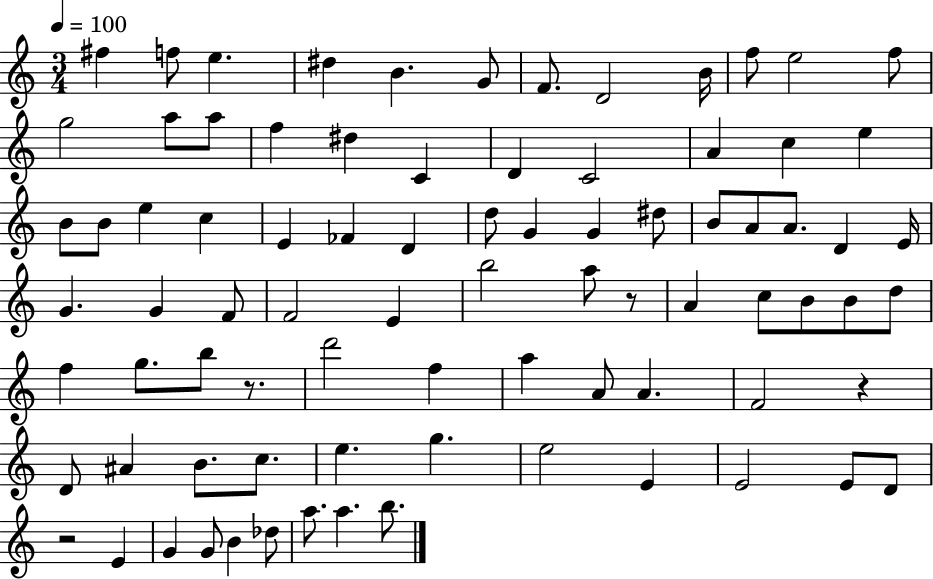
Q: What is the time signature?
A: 3/4